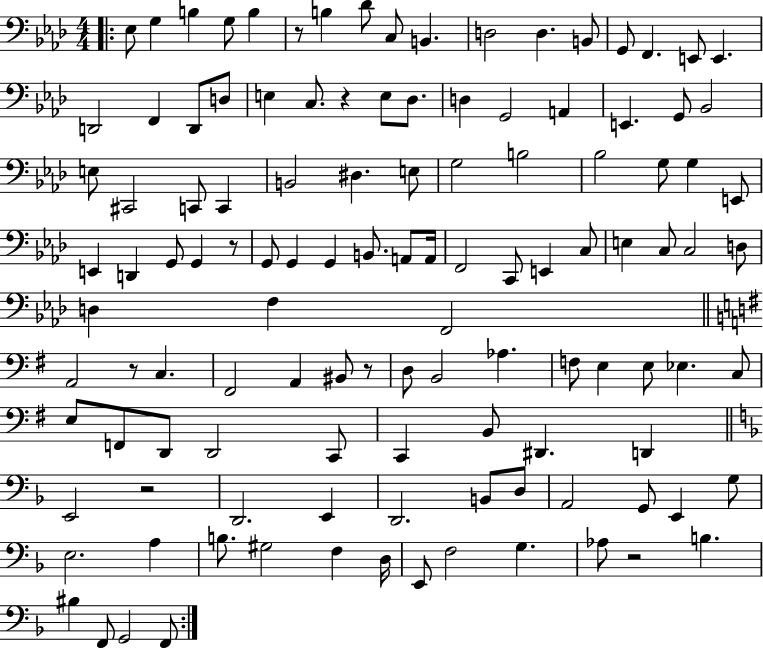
Eb3/e G3/q B3/q G3/e B3/q R/e B3/q Db4/e C3/e B2/q. D3/h D3/q. B2/e G2/e F2/q. E2/e E2/q. D2/h F2/q D2/e D3/e E3/q C3/e. R/q E3/e Db3/e. D3/q G2/h A2/q E2/q. G2/e Bb2/h E3/e C#2/h C2/e C2/q B2/h D#3/q. E3/e G3/h B3/h Bb3/h G3/e G3/q E2/e E2/q D2/q G2/e G2/q R/e G2/e G2/q G2/q B2/e. A2/e A2/s F2/h C2/e E2/q C3/e E3/q C3/e C3/h D3/e D3/q F3/q F2/h A2/h R/e C3/q. F#2/h A2/q B#2/e R/e D3/e B2/h Ab3/q. F3/e E3/q E3/e Eb3/q. C3/e E3/e F2/e D2/e D2/h C2/e C2/q B2/e D#2/q. D2/q E2/h R/h D2/h. E2/q D2/h. B2/e D3/e A2/h G2/e E2/q G3/e E3/h. A3/q B3/e. G#3/h F3/q D3/s E2/e F3/h G3/q. Ab3/e R/h B3/q. B#3/q F2/e G2/h F2/e